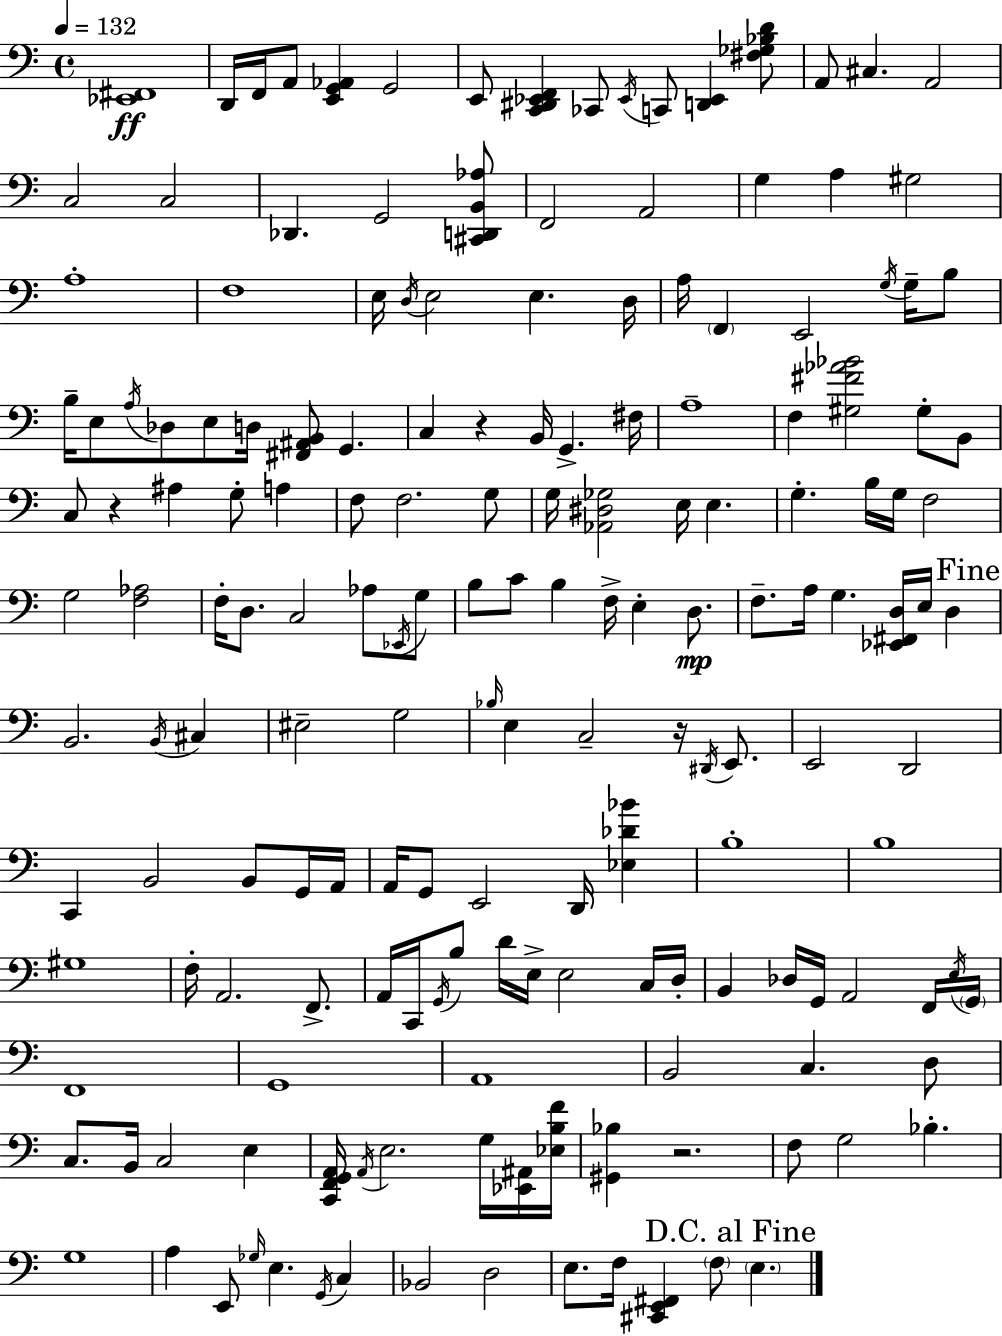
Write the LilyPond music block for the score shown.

{
  \clef bass
  \time 4/4
  \defaultTimeSignature
  \key c \major
  \tempo 4 = 132
  <ees, fis,>1\ff | d,16 f,16 a,8 <e, g, aes,>4 g,2 | e,8 <c, dis, ees, f,>4 ces,8 \acciaccatura { ees,16 } c,8 <d, ees,>4 <fis ges bes d'>8 | a,8 cis4. a,2 | \break c2 c2 | des,4. g,2 <cis, d, b, aes>8 | f,2 a,2 | g4 a4 gis2 | \break a1-. | f1 | e16 \acciaccatura { d16 } e2 e4. d16 | a16 \parenthesize f,4 e,2 \acciaccatura { g16 } g16-- b8 | \break b16-- e8 \acciaccatura { a16 } des8 e8 d16 <fis, ais, b,>8 g,4. | c4 r4 b,16 g,4.-> fis16 | a1-- | f4 <gis fis' aes' bes'>2 gis8-. b,8 | \break c8 r4 ais4 g8-. a4 | f8 f2. g8 | g16 <aes, dis ges>2 e16 e4. | g4.-. b16 g16 f2 | \break g2 <f aes>2 | f16-. d8. c2 aes8 \acciaccatura { ees,16 } g8 | b8 c'8 b4 f16-> e4-. d8.\mp | f8.-- a16 g4. <ees, fis, d>16 e16 d4 | \break \once \override Score.RehearsalMark.break-visibility = #begin-of-line-invisible \once \override Score.RehearsalMark.self-alignment-X = #RIGHT \mark "Fine" b,2. \acciaccatura { b,16 } cis4 | eis2-- g2 | \grace { bes16 } e4 c2-- r16 \acciaccatura { dis,16 } e,8. | e,2 d,2 | \break c,4 b,2 b,8 g,16 a,16 | a,16 g,8 e,2 d,16 <ees des' bes'>4 | b1-. | b1 | \break gis1 | f16-. a,2. f,8.-> | a,16 c,16 \acciaccatura { g,16 } b8 d'16 e16-> e2 c16 d16-. | b,4 des16 g,16 a,2 f,16 \acciaccatura { e16 } \parenthesize g,16 | \break f,1 | g,1 | a,1 | b,2 c4. d8 | \break c8. b,16 c2 e4 | <c, f, g, a,>16 \acciaccatura { a,16 } e2. g16 <ees, ais,>16 <ees b f'>16 | <gis, bes>4 r2. | f8 g2 bes4.-. | \break g1 | a4 e,8 \grace { ges16 } e4. \acciaccatura { g,16 } c4 | bes,2 d2 | e8. f16 <cis, e, fis,>4 \parenthesize f8 \parenthesize e4. | \break \once \override Score.RehearsalMark.break-visibility = #begin-of-line-invisible \once \override Score.RehearsalMark.self-alignment-X = #RIGHT \mark "D.C. al Fine" \bar "|."
}